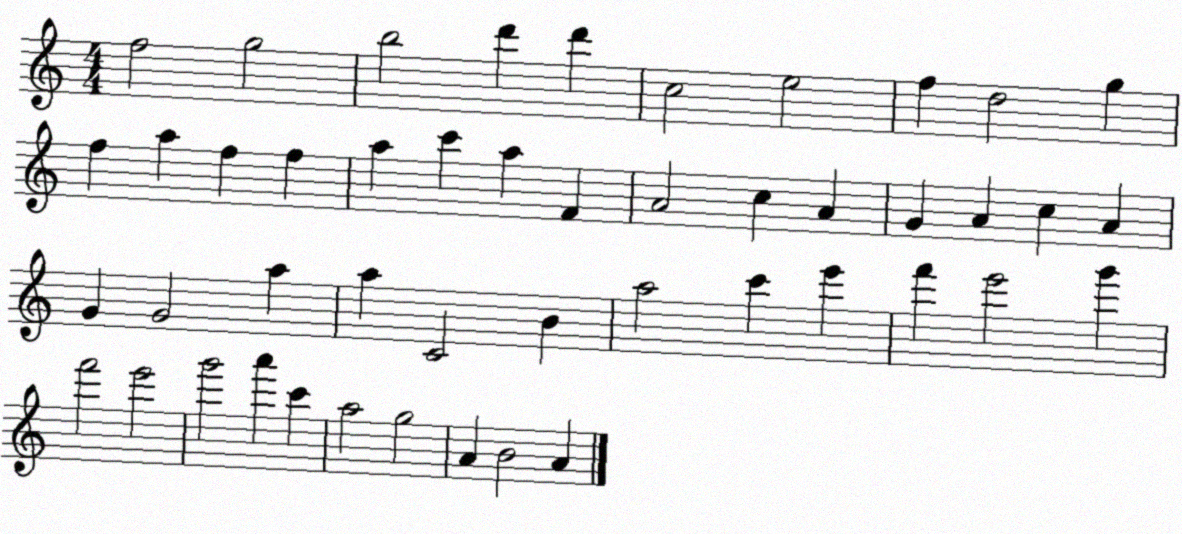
X:1
T:
M:4/4
L:1/8
K:C
f4 g4 | b4 d'2 d'2 | c4 e4 | f2 d4 g2 |
f2 a2 f2 f2 | a2 c'2 a2 F2 | A4 c2 A2 | G2 A2 c2 A2 |
G2 G4 a2 | a2 C4 B2 | a4 c'2 e'2 | f'2 e'4 g'2 |
f'4 e'4 | g'4 a'2 c'2 | a4 g4 | A2 B4 A2 |]